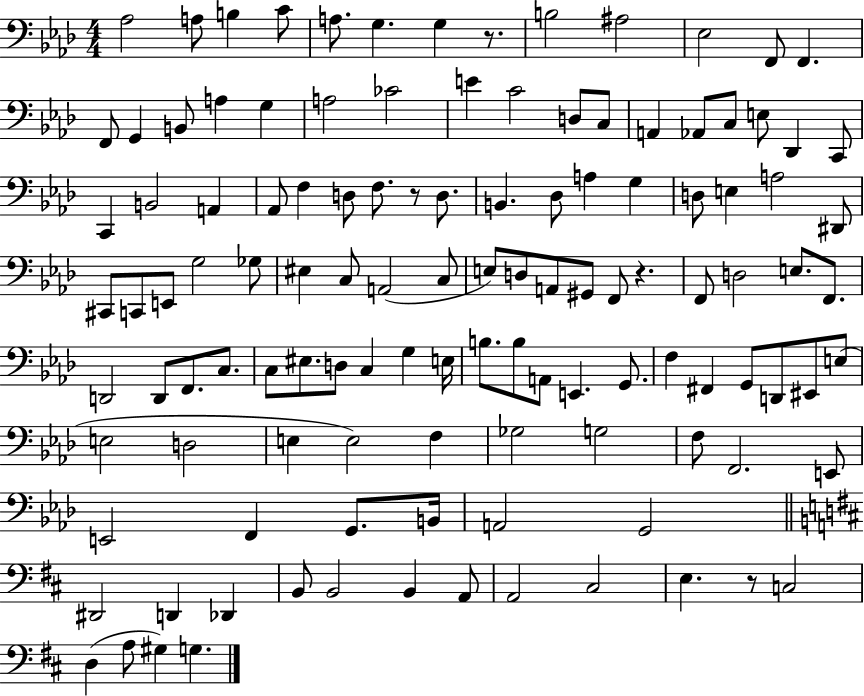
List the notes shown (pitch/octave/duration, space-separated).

Ab3/h A3/e B3/q C4/e A3/e. G3/q. G3/q R/e. B3/h A#3/h Eb3/h F2/e F2/q. F2/e G2/q B2/e A3/q G3/q A3/h Cb4/h E4/q C4/h D3/e C3/e A2/q Ab2/e C3/e E3/e Db2/q C2/e C2/q B2/h A2/q Ab2/e F3/q D3/e F3/e. R/e D3/e. B2/q. Db3/e A3/q G3/q D3/e E3/q A3/h D#2/e C#2/e C2/e E2/e G3/h Gb3/e E#3/q C3/e A2/h C3/e E3/e D3/e A2/e G#2/e F2/e R/q. F2/e D3/h E3/e. F2/e. D2/h D2/e F2/e. C3/e. C3/e E#3/e. D3/e C3/q G3/q E3/s B3/e. B3/e A2/e E2/q. G2/e. F3/q F#2/q G2/e D2/e E#2/e E3/e E3/h D3/h E3/q E3/h F3/q Gb3/h G3/h F3/e F2/h. E2/e E2/h F2/q G2/e. B2/s A2/h G2/h D#2/h D2/q Db2/q B2/e B2/h B2/q A2/e A2/h C#3/h E3/q. R/e C3/h D3/q A3/e G#3/q G3/q.